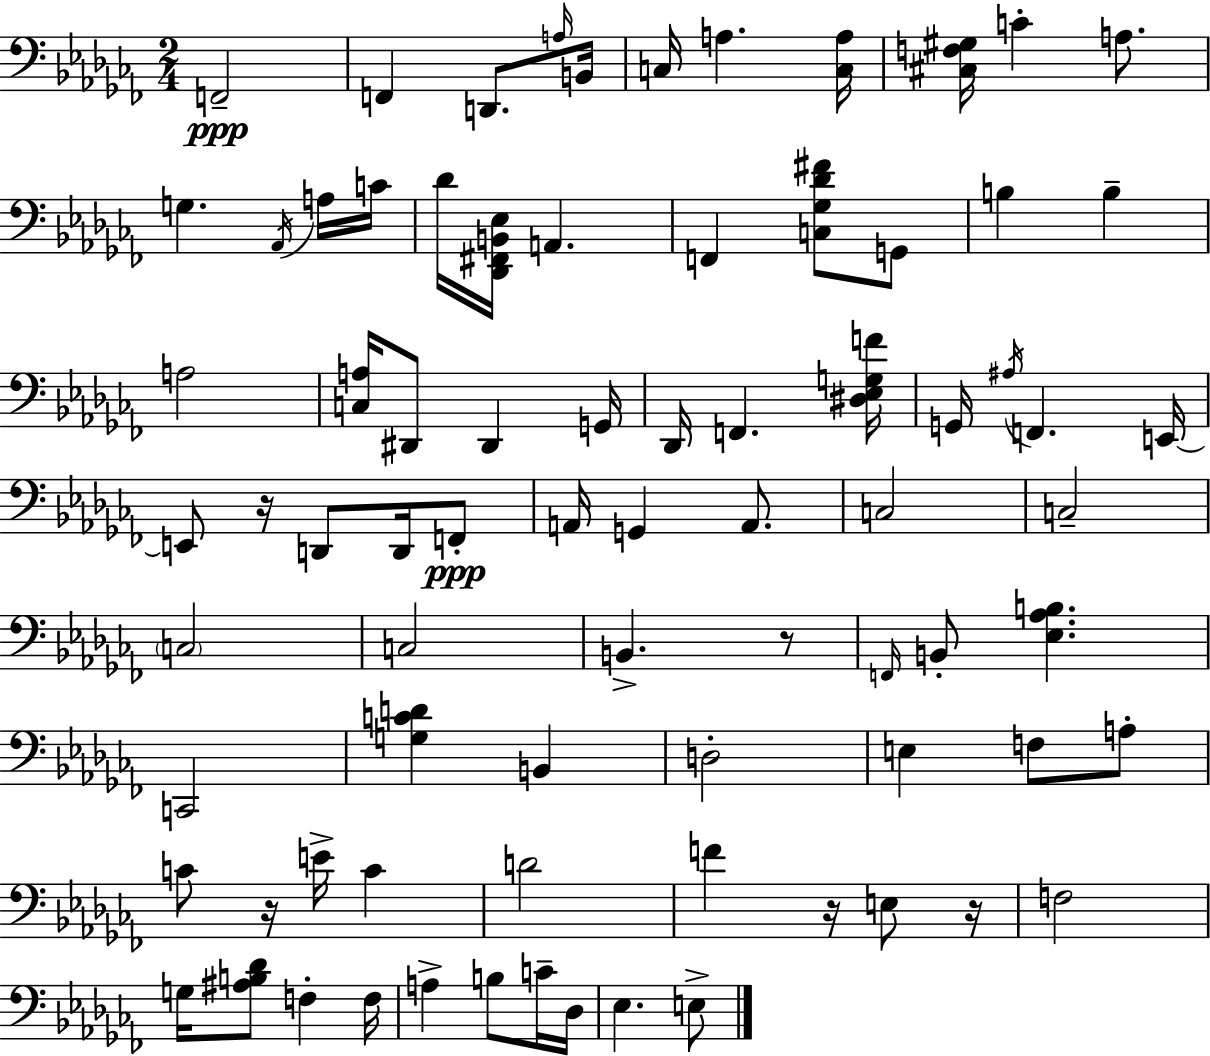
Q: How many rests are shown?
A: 5